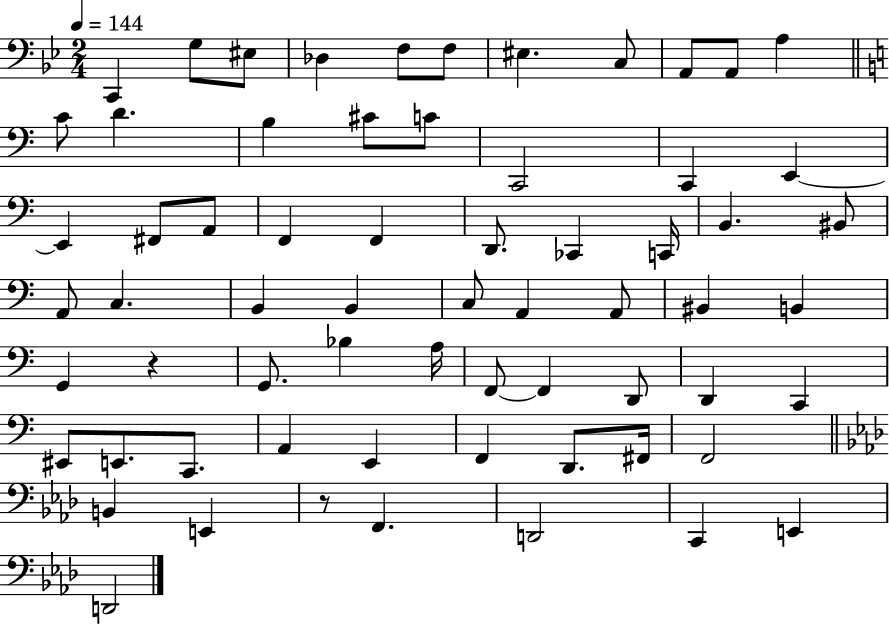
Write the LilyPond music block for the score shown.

{
  \clef bass
  \numericTimeSignature
  \time 2/4
  \key bes \major
  \tempo 4 = 144
  c,4 g8 eis8 | des4 f8 f8 | eis4. c8 | a,8 a,8 a4 | \break \bar "||" \break \key a \minor c'8 d'4. | b4 cis'8 c'8 | c,2 | c,4 e,4~ | \break e,4 fis,8 a,8 | f,4 f,4 | d,8. ces,4 c,16 | b,4. bis,8 | \break a,8 c4. | b,4 b,4 | c8 a,4 a,8 | bis,4 b,4 | \break g,4 r4 | g,8. bes4 a16 | f,8~ f,4 d,8 | d,4 c,4 | \break eis,8 e,8. c,8. | a,4 e,4 | f,4 d,8. fis,16 | f,2 | \break \bar "||" \break \key aes \major b,4 e,4 | r8 f,4. | d,2 | c,4 e,4 | \break d,2 | \bar "|."
}